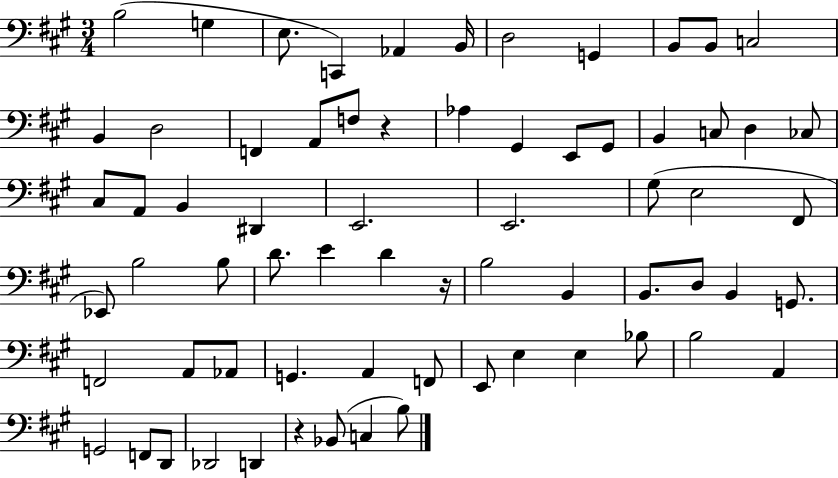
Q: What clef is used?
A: bass